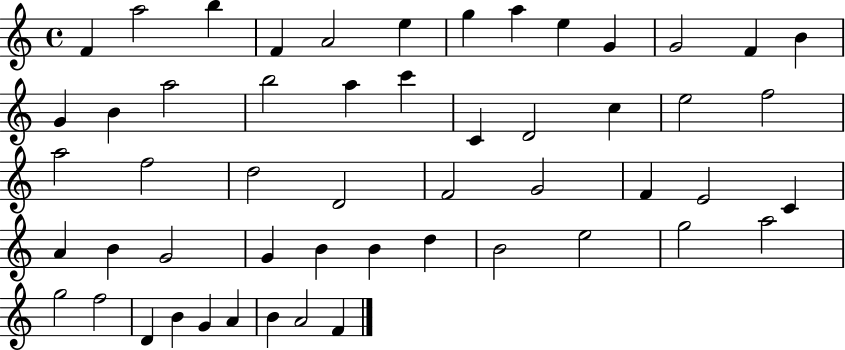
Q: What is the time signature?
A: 4/4